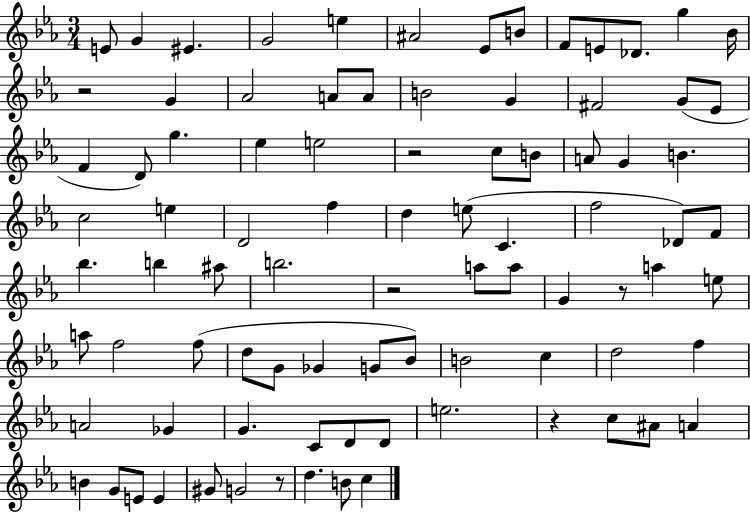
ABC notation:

X:1
T:
M:3/4
L:1/8
K:Eb
=E G2 ^E3 | G4 =e2 | ^A4 E =B | F =E _D3/2 g2 B/2 |
z4 G2 | A4 =A =A | =B4 G2 | ^F4 (G E |
F2 D) g3 | e2 =e4 | z4 c =B | =A G2 =B3 |
c4 =e2 | D4 f2 | d2 (=e C3 | f4 _D) F |
b3 =b2 ^a | =b6 | z4 =a =a | G2 z =a2 =e |
=a f4 (f | d G _G2 =G B) | =B4 c2 | d4 f2 |
=A4 _G2 | G3 C D D | =e6 | z2 c ^A =A2 |
=B2 G =E =E2 | ^G =G4 z | d3 =B c2 |]